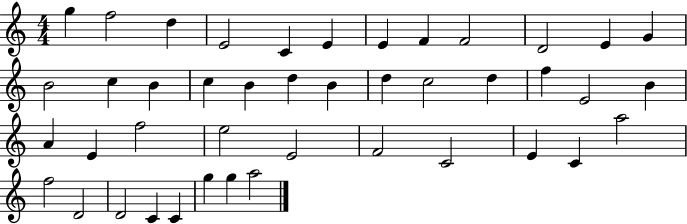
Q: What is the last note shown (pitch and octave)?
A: A5